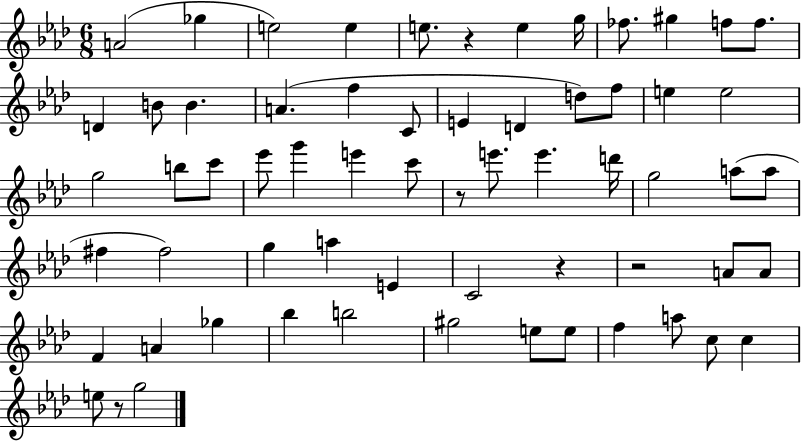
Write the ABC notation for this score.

X:1
T:
M:6/8
L:1/8
K:Ab
(=A4 _g2 | =e4) =e2 | =e3/2 z2 =e2 g/2 | _f3/2 ^g2 =f =f3/2 |
=D2 =B =B3 | (=A3 f2 C | =E2 =D2 =d) f | =e2 =e4 |
g4 =b c' | e' g'2 =e'2 c' | z =e'3/2 =e'3 =d'/2 | g4 (=a =a |
^f2 ^f4) | g2 =a2 =E2 | C4 z2 | z4 =A =A |
F2 =A2 _g2 | b2 =b4 | ^g4 =e =e | f2 =a c c2 |
=e z g4 |]